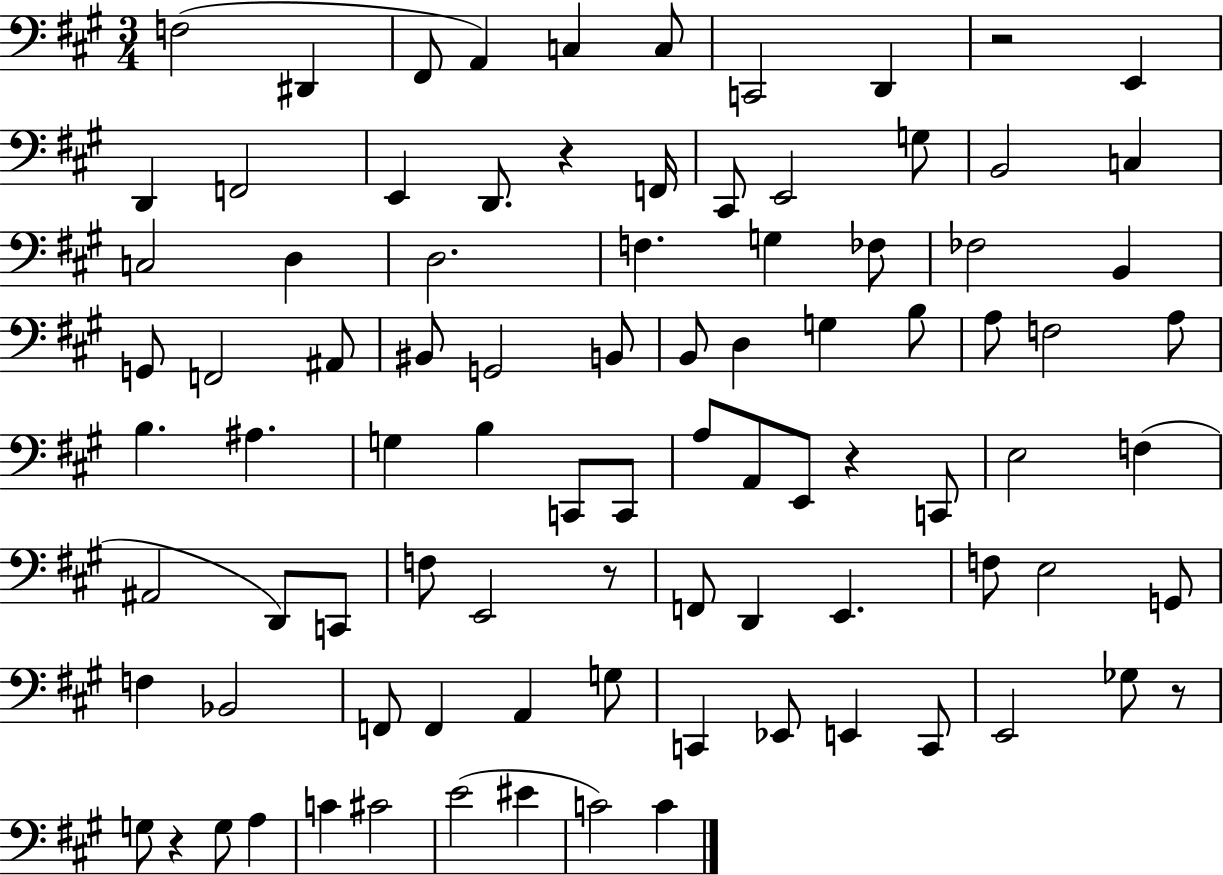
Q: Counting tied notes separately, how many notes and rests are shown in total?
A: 90